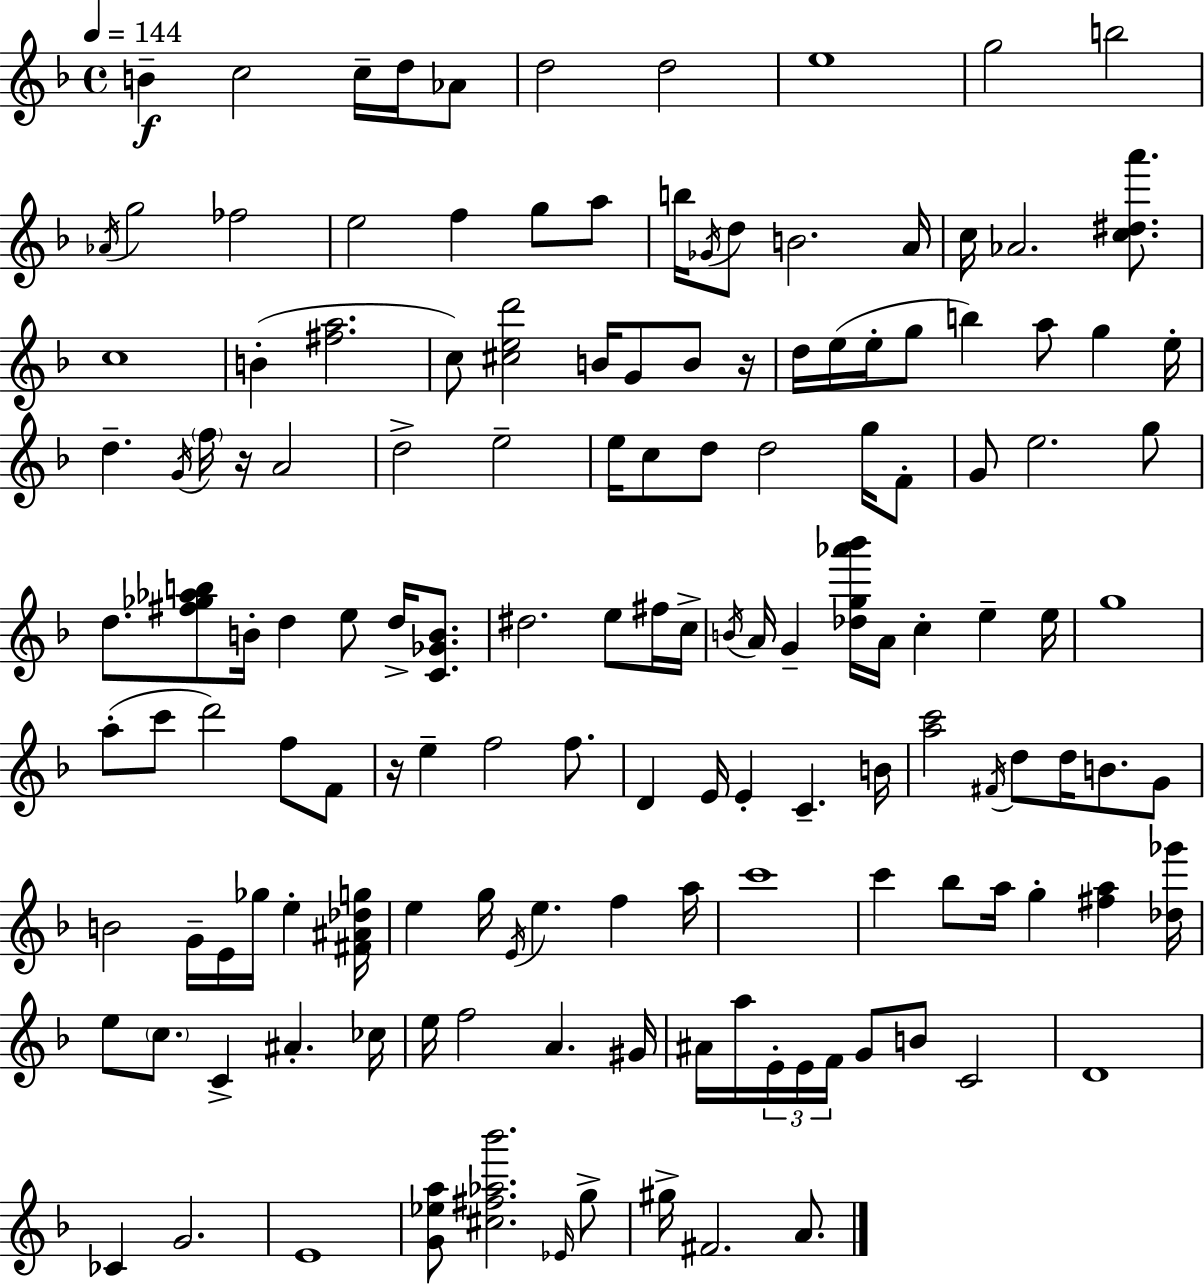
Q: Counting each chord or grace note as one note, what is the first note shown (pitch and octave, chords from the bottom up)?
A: B4